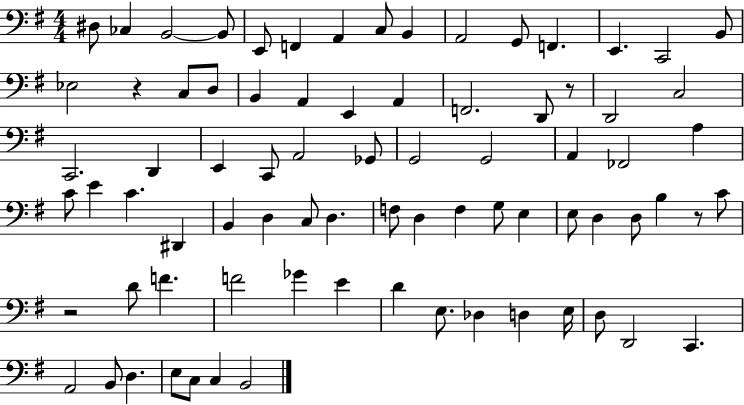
D#3/e Cb3/q B2/h B2/e E2/e F2/q A2/q C3/e B2/q A2/h G2/e F2/q. E2/q. C2/h B2/e Eb3/h R/q C3/e D3/e B2/q A2/q E2/q A2/q F2/h. D2/e R/e D2/h C3/h C2/h. D2/q E2/q C2/e A2/h Gb2/e G2/h G2/h A2/q Fb2/h A3/q C4/e E4/q C4/q. D#2/q B2/q D3/q C3/e D3/q. F3/e D3/q F3/q G3/e E3/q E3/e D3/q D3/e B3/q R/e C4/e R/h D4/e F4/q. F4/h Gb4/q E4/q D4/q E3/e. Db3/q D3/q E3/s D3/e D2/h C2/q. A2/h B2/e D3/q. E3/e C3/e C3/q B2/h